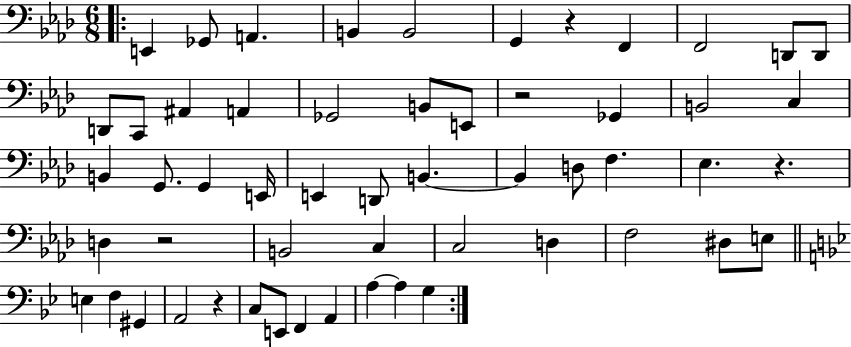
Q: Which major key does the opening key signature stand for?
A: Ab major